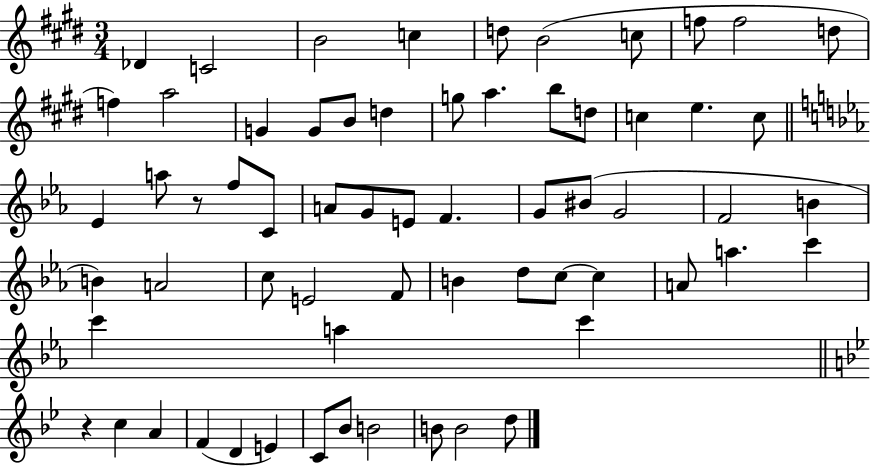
{
  \clef treble
  \numericTimeSignature
  \time 3/4
  \key e \major
  des'4 c'2 | b'2 c''4 | d''8 b'2( c''8 | f''8 f''2 d''8 | \break f''4) a''2 | g'4 g'8 b'8 d''4 | g''8 a''4. b''8 d''8 | c''4 e''4. c''8 | \break \bar "||" \break \key c \minor ees'4 a''8 r8 f''8 c'8 | a'8 g'8 e'8 f'4. | g'8 bis'8( g'2 | f'2 b'4 | \break b'4) a'2 | c''8 e'2 f'8 | b'4 d''8 c''8~ c''4 | a'8 a''4. c'''4 | \break c'''4 a''4 c'''4 | \bar "||" \break \key bes \major r4 c''4 a'4 | f'4( d'4 e'4) | c'8 bes'8 b'2 | b'8 b'2 d''8 | \break \bar "|."
}